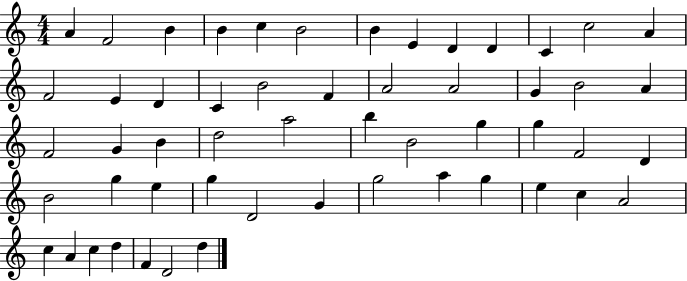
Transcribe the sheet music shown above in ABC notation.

X:1
T:
M:4/4
L:1/8
K:C
A2 F4 B2 | B2 c2 B4 | B2 E2 D2 D2 | C2 c4 A2 |
F4 E2 D2 | C2 B4 F2 | A4 A4 | G2 B4 A2 |
F4 G2 B2 | d4 a4 | b2 B4 g2 | g2 F4 D2 |
B4 g2 e2 | g2 D4 G2 | g4 a2 g2 | e2 c2 A4 |
c2 A2 c2 d2 | F2 D4 d2 |]